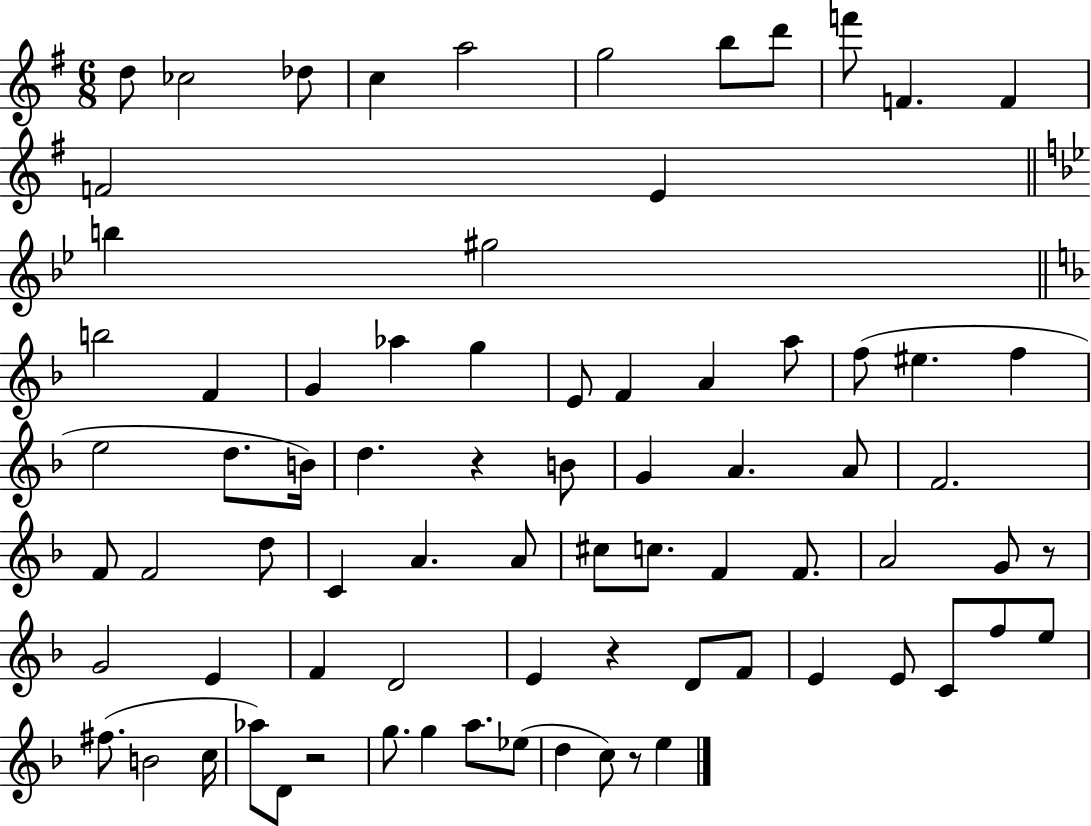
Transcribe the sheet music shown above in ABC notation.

X:1
T:
M:6/8
L:1/8
K:G
d _c4 _d | c2 a4 | g4 b d' | =f' =F3 =F2 |
=F4 E2 ||
K:Bb
=b2 ^g4 ||
K:F
=b4 F2 | G2 _a2 g2 | E F2 A2 a | (f ^e3 f2 |
e4 d3/2 =B/2) | d3 z2 =B | G2 A3 A | F6 |
F F4 d | C2 A3 A | ^c =c3/2 F2 F3/2 | A4 G z |
G4 E2 | F2 D4 | E2 z2 D F | E2 E C f e |
(^f3/2 =B4 c/2 | _a) D z4 | g3/2 g2 a3/2 (_e | d2 c) z e2 |]